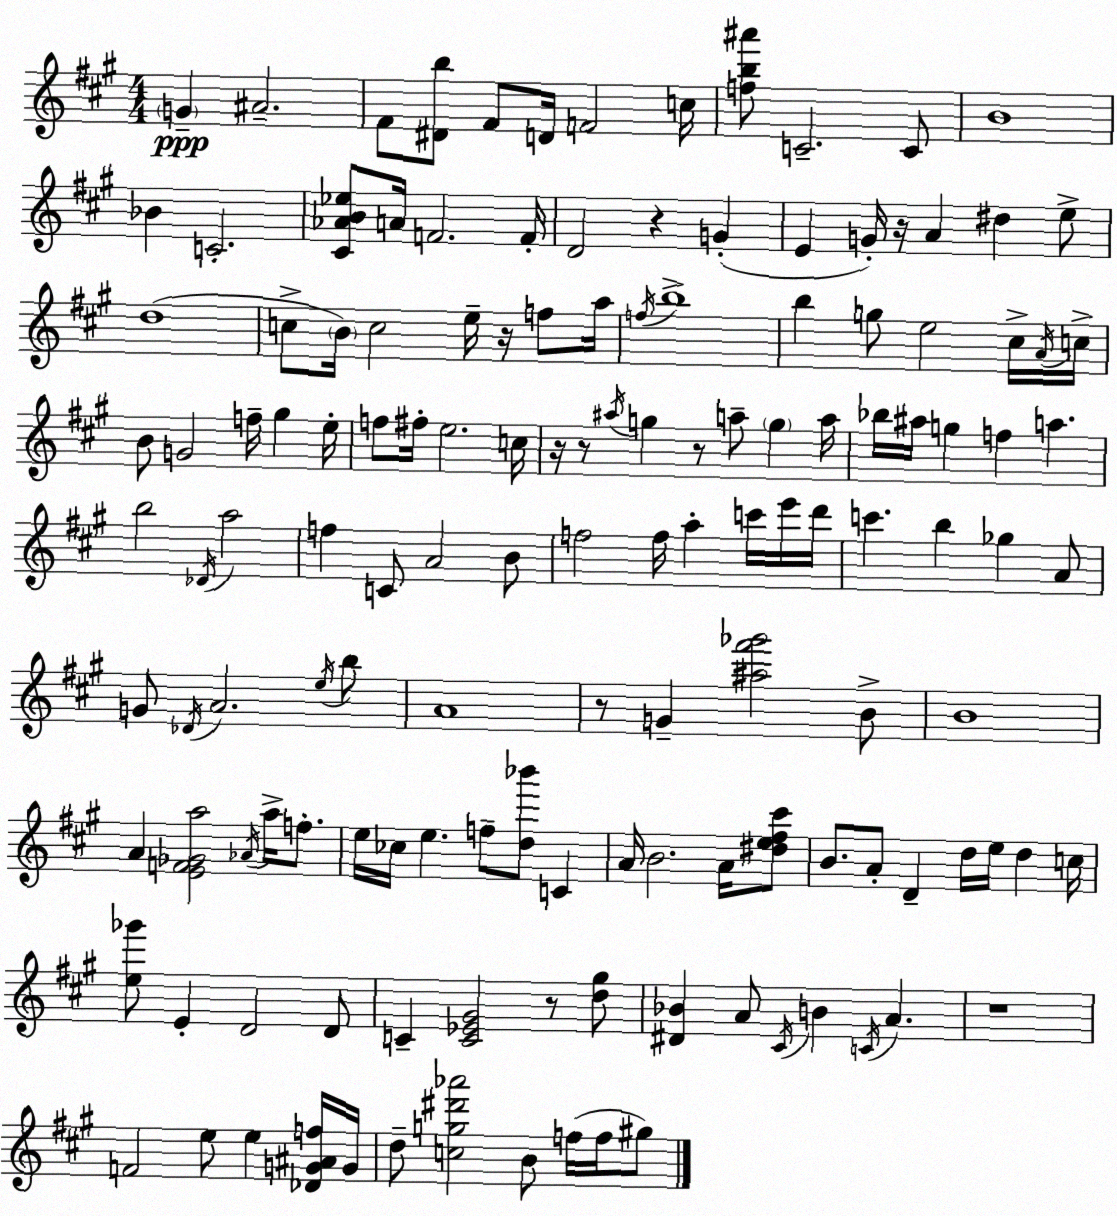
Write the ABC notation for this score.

X:1
T:
M:4/4
L:1/8
K:A
!ppp!!tenuto!=G2 !tenuto!^A6 | F [^Db] F =D/2 =F4 =c/2 | [=fb^a'] !tenuto!=C6 =C | B8 |
_B2 .=C6 | [C_AB_e] =A/2 =F6 .=F/2 | D4 z2 (.=G2 | E2 .=G/2) z/2 A2 ^d2 !accent!e |
(d8 | !accent!=c B/2) =c4 !tenuto!e/2 z/2 =f a/2 | {/=f/2} !accent!b8 | b2 =g e4 !accent!c/2 {/A/2} !accent!=c/2 |
B =G4 !tenuto!=f/2 ^g2 .e/2 | =f .^f/2 e6 =c/2 | z/2 z {/^a/2} =g2 z !tenuto!=a =g2 =a/2 | _b/2 ^a/2 =g2 =f2 =a3 |
b4 {/_D/2} a4 | =f2 =C A4 B | =f4 =f/2 .a2 =c'/2 e'/2 d'/2 | =c'3 b2 _g2 A |
=G {/_D/2} A6 {/e/2} b | A8 | z !tenuto!=G2 [^af'_g']4 !accent!B | B8 |
A2 [E=F_Ga]4 {/_A/2} !accent!=a/2 .=f3/2 | e/2 _c/2 e3 !tenuto!=f [d_b'] =C2 | A/2 B6 A/2 [^defc'] | B3/2 .A !tenuto!D2 d/2 e/2 d2 =c/2 |
[e_g'] .E2 D4 D | !tenuto!=C2 [=C_EG]4 z [dg] | [^D_B]2 A {/C/2} =B2 {/=C/2} A3 | z8 |
=F4 e e2 [_D=G^A=f]/2 =G/2 | !tenuto!d [=c=g^d'_a']4 B (=f/2 =f/2 ^g) |]